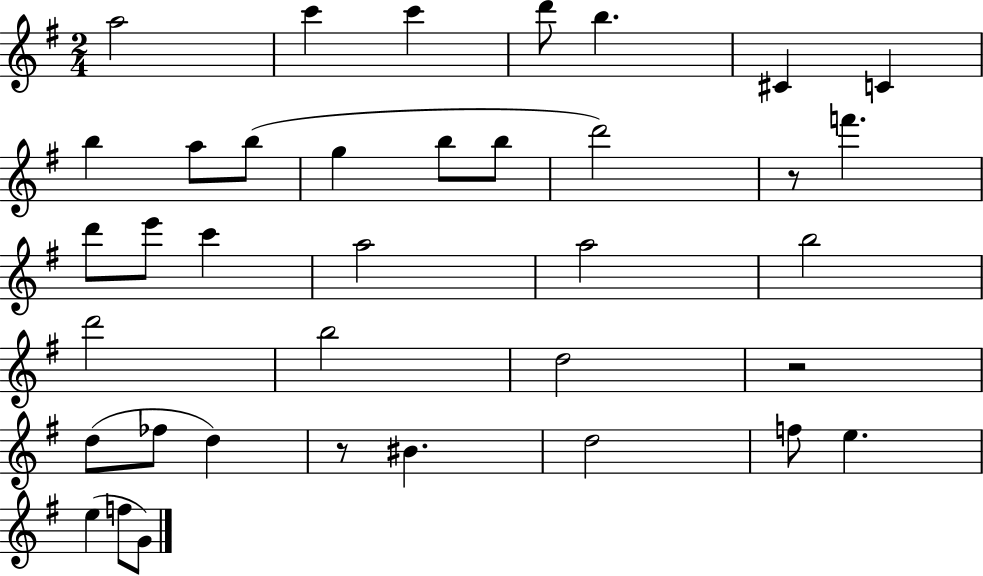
X:1
T:
M:2/4
L:1/8
K:G
a4 | c'2 c'2 | d' b3 | ^C2 =C2 |
b2 a (b | g2 b b | d'4) | z =f'3 |
d' e' c'2 | a4 | a4 | b4 |
d'4 | b4 | d4 | z4 |
(d _f d2) | z ^B3 | d4 | =f e3 |
(e2 =f G) |]